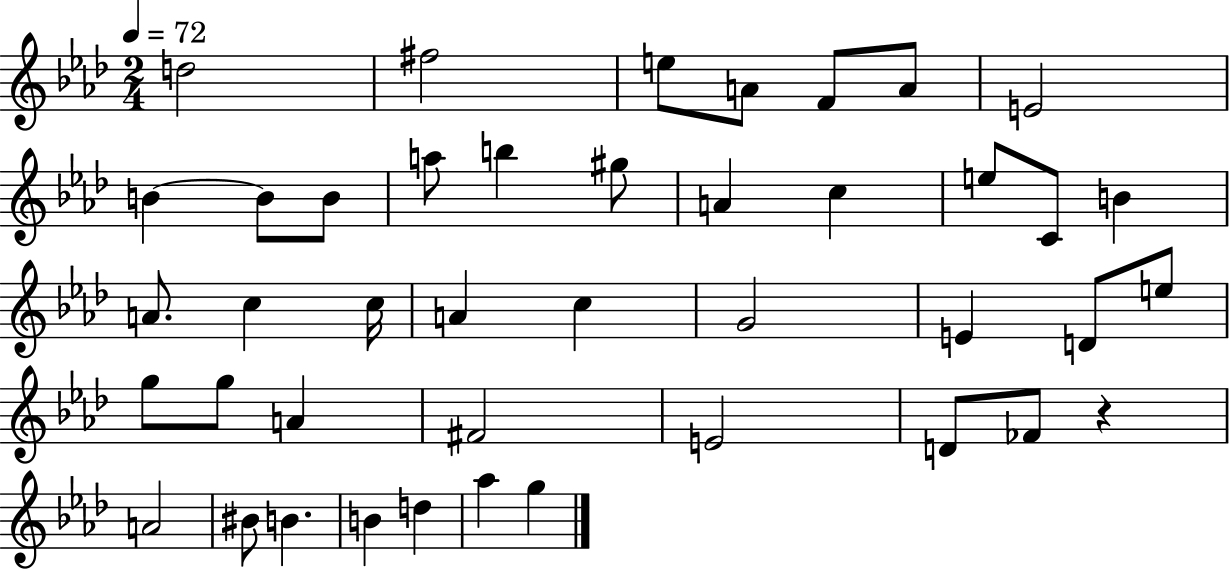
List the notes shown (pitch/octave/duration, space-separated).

D5/h F#5/h E5/e A4/e F4/e A4/e E4/h B4/q B4/e B4/e A5/e B5/q G#5/e A4/q C5/q E5/e C4/e B4/q A4/e. C5/q C5/s A4/q C5/q G4/h E4/q D4/e E5/e G5/e G5/e A4/q F#4/h E4/h D4/e Fb4/e R/q A4/h B#4/e B4/q. B4/q D5/q Ab5/q G5/q